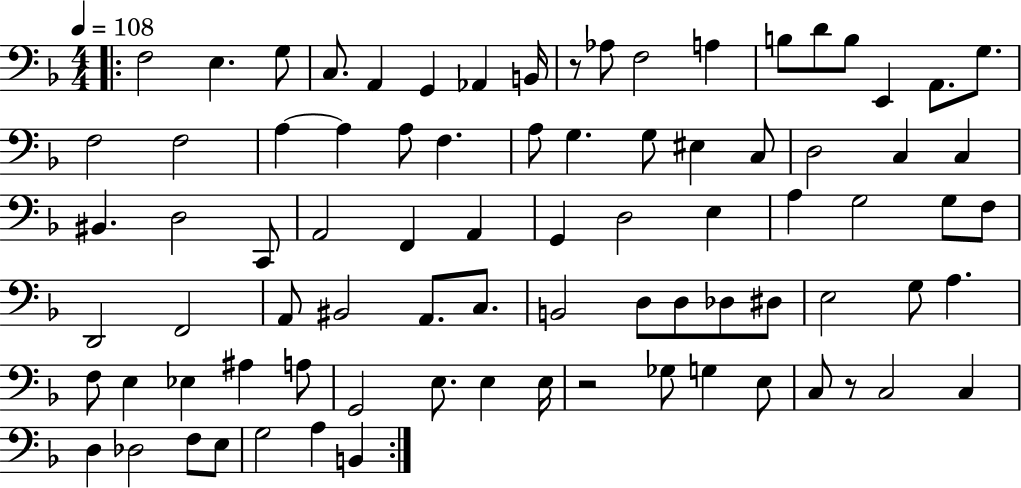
{
  \clef bass
  \numericTimeSignature
  \time 4/4
  \key f \major
  \tempo 4 = 108
  \repeat volta 2 { \bar ".|:" f2 e4. g8 | c8. a,4 g,4 aes,4 b,16 | r8 aes8 f2 a4 | b8 d'8 b8 e,4 a,8. g8. | \break f2 f2 | a4~ a4 a8 f4. | a8 g4. g8 eis4 c8 | d2 c4 c4 | \break bis,4. d2 c,8 | a,2 f,4 a,4 | g,4 d2 e4 | a4 g2 g8 f8 | \break d,2 f,2 | a,8 bis,2 a,8. c8. | b,2 d8 d8 des8 dis8 | e2 g8 a4. | \break f8 e4 ees4 ais4 a8 | g,2 e8. e4 e16 | r2 ges8 g4 e8 | c8 r8 c2 c4 | \break d4 des2 f8 e8 | g2 a4 b,4 | }
}